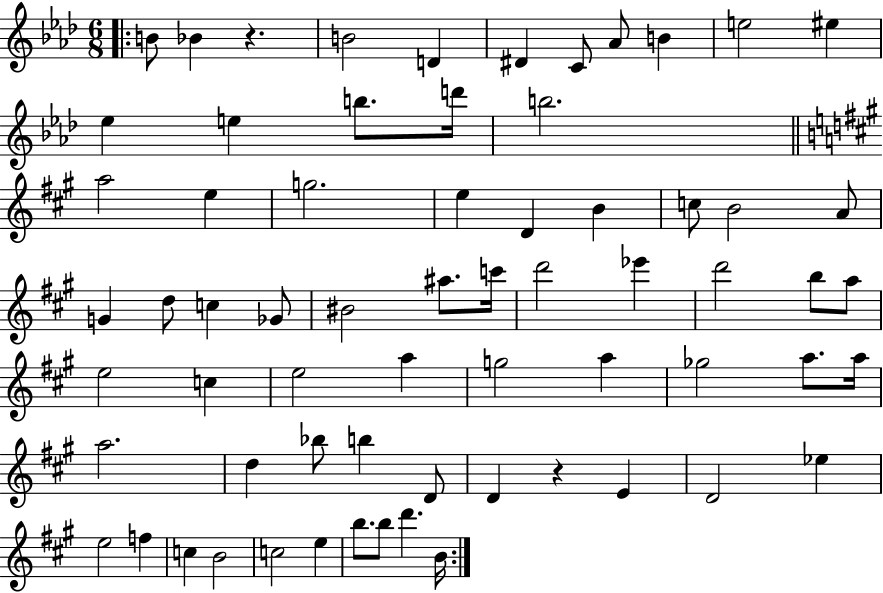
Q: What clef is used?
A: treble